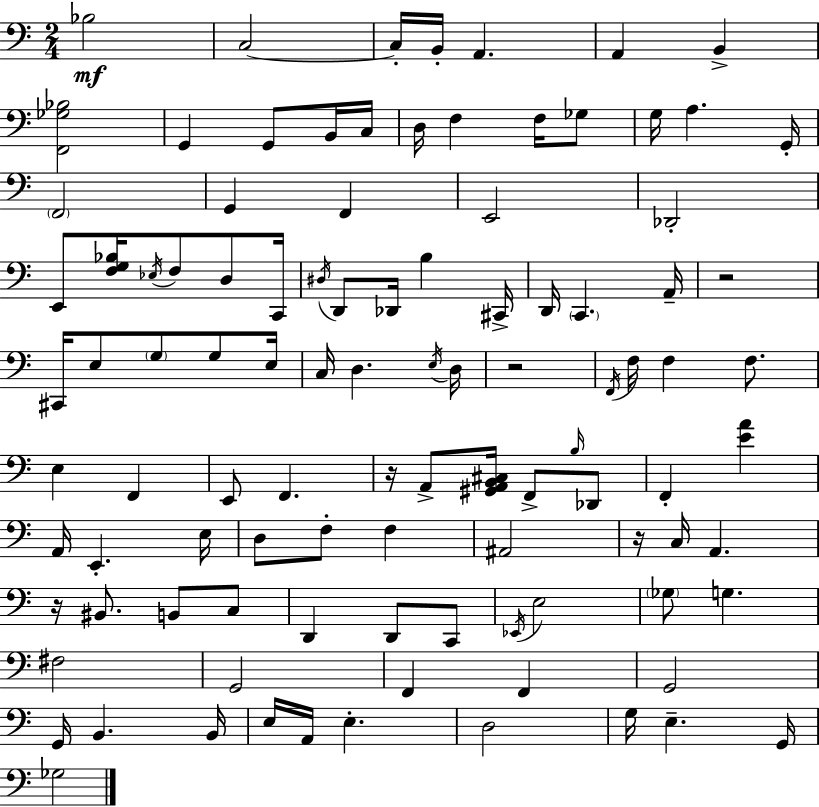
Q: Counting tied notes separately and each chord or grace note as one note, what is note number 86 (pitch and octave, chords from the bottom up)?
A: G2